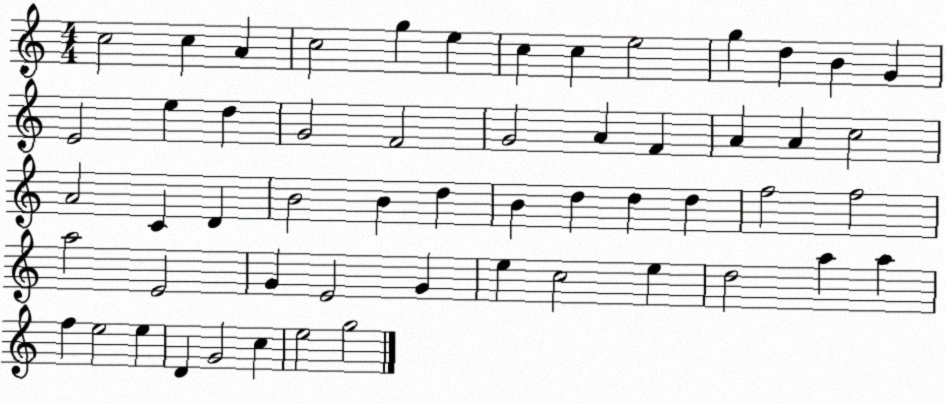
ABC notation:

X:1
T:
M:4/4
L:1/8
K:C
c4 c2 A2 | c4 g2 e2 | c2 c2 e4 | g2 d2 B2 G2 |
E4 e2 d2 | G4 F4 | G4 A2 F2 | A2 A2 c4 |
A4 C2 D2 | B4 B2 d2 | B2 d2 d2 d2 | f4 f4 |
a4 E4 | G2 E4 G2 | e2 c4 e2 | d4 a2 a2 |
f2 e4 e2 | D2 G4 c2 | e4 g4 |]